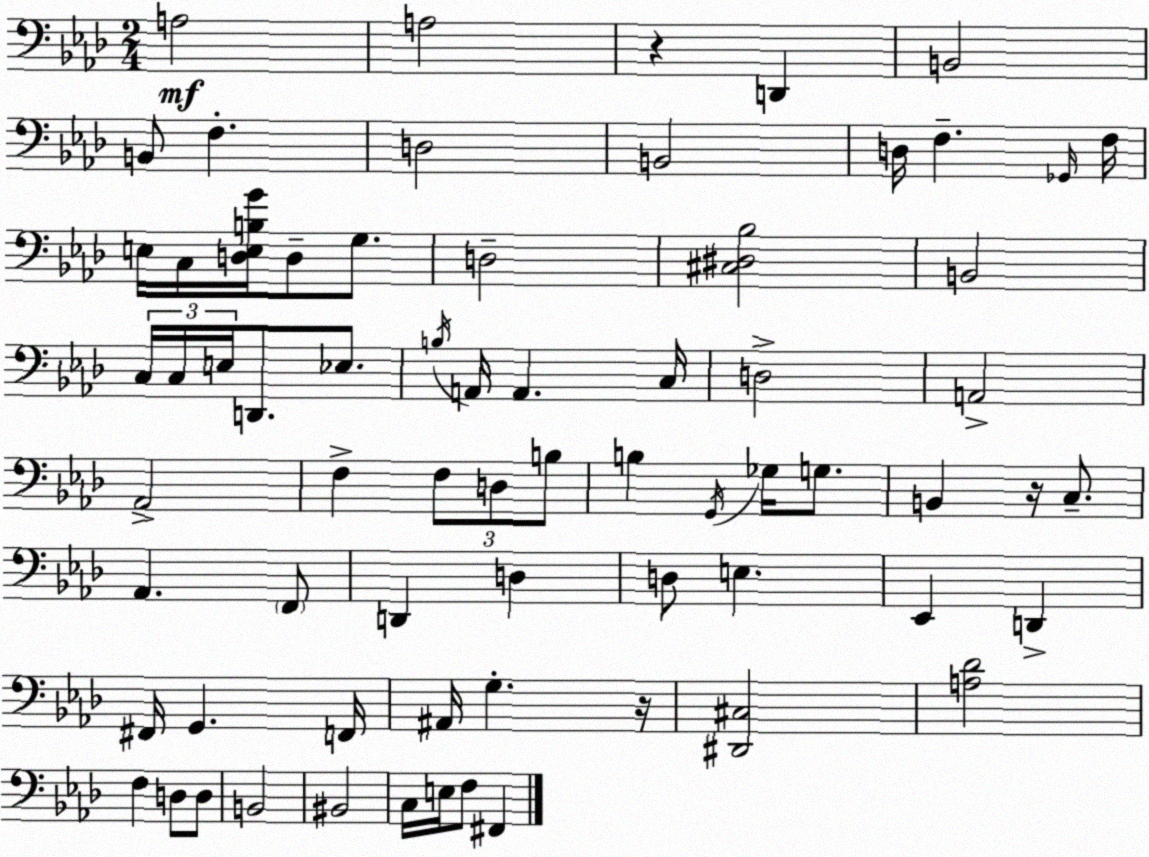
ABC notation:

X:1
T:
M:2/4
L:1/8
K:Fm clef=bass
!mf!=A,4 | =A,4 | z2 =D,,2 | =B,,4 |
=B,, .F,3 | =D,4 | =B,,4 | =D,/2 !tenuto!F,3 {_G,,/2} F,/2 |
=E,/2 C,/2 [=D,=E,=B,G]/2 !tenuto!=D, G,3/2 | !tenuto!=D,4 | [^C,^D,B,]4 | =B,,4 |
(3C,/2 C,/2 =E,/2 =D,,3/2 _E,3/2 | {/=B,/2} =A,,/2 =A,,3 C,/2 | !accent!=D,4 | !accent!=A,,4 |
!accent!A,,4 | !accent!F,2 (3F, =D, =B, | =B,2 {/G,,/2} _G,/2 =G,3/2 | =B,,2 z/2 !tenuto!C,3/2 |
A,,3 F,, | =D,,2 =D,2 | =D, =E,3 | E,,2 !accent!=D,,2 |
^F,,/2 G,,3 =F,,/2 | ^A,,/2 .G,3 z/2 | [^D,,^C,]4 | [=A,D]4 |
F,2 =D, =D, | =B,,4 | ^B,,4 | C,/2 =E,/2 F, ^F,,2 |]